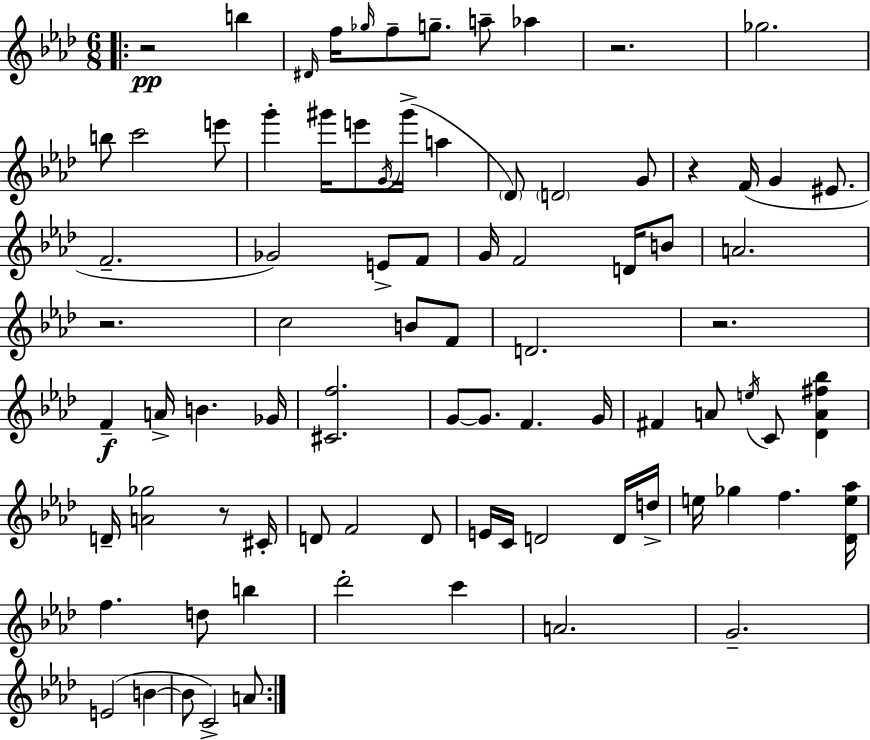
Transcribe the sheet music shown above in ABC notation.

X:1
T:
M:6/8
L:1/8
K:Fm
|: !pp!z4 =b2 | {^D/2} f/2 {_g/2} !tenuto!f !tenuto!=g3/2 !tenuto!=a _a2 | z6 | _g6 |
=b c'4 =e' | .g'2 ^g'/2 =e' {/=G/2} (!accent!^g'/2 =a2 | D) =D4 G | z2 (F/2 G2 ^E3/2 |
!tenuto!F6 | _G4) !accent!=E F | G/2 F4 =D/2 =B | =A6 |
z6 | c4 =B F | =D6 | z6 |
!f!!tenuto!F2 !accent!=A/2 =B3 _G/2 | [^Cf]6 | G- G3/2 F3 G/2 | ^F2 =A {/=e/2} C [D=A^fb]2 |
!tenuto!=D/2 [=A_g]4 z .^C/2 | =D F4 =D | =E/2 C/2 =D4 =D/2 !accent!=d/2 | =e/2 _g2 f3 [D=ea]/2 |
f3 =d =b2 | .d'4 c'2 | =A6 | !tenuto!G6 |
(=E4 =B2- | =B !accent!C4) =A :|